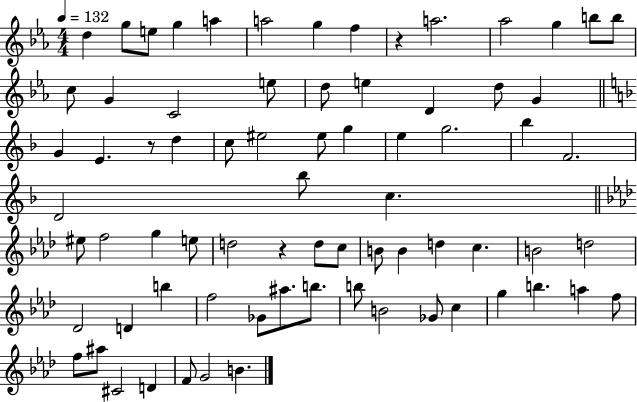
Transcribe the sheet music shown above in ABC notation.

X:1
T:
M:4/4
L:1/8
Q:1/4=132
K:Eb
d2 g =e g2 =a2 | =a4 g2 f2 | z2 =a6 | a4 g2 =b =b |
c G2 C4 =e | d =e2 D2 d G2 ||
K:Dm
G2 E3 z d2 | c ^e4 ^e g2 | e2 g6 | b2 F6 |
D4 b c3 ||
K:Ab
^e f4 g2 =e | =d4 z2 =d c | =B =B2 =d2 c3 | =B4 =d4 |
D4 =D2 =b2 | f4 _G ^a3/2 =b3/2 | =b =B4 _G c2 | g2 =b3 =a2 f |
f ^a ^C4 =D2 | F G4 =B3 |]